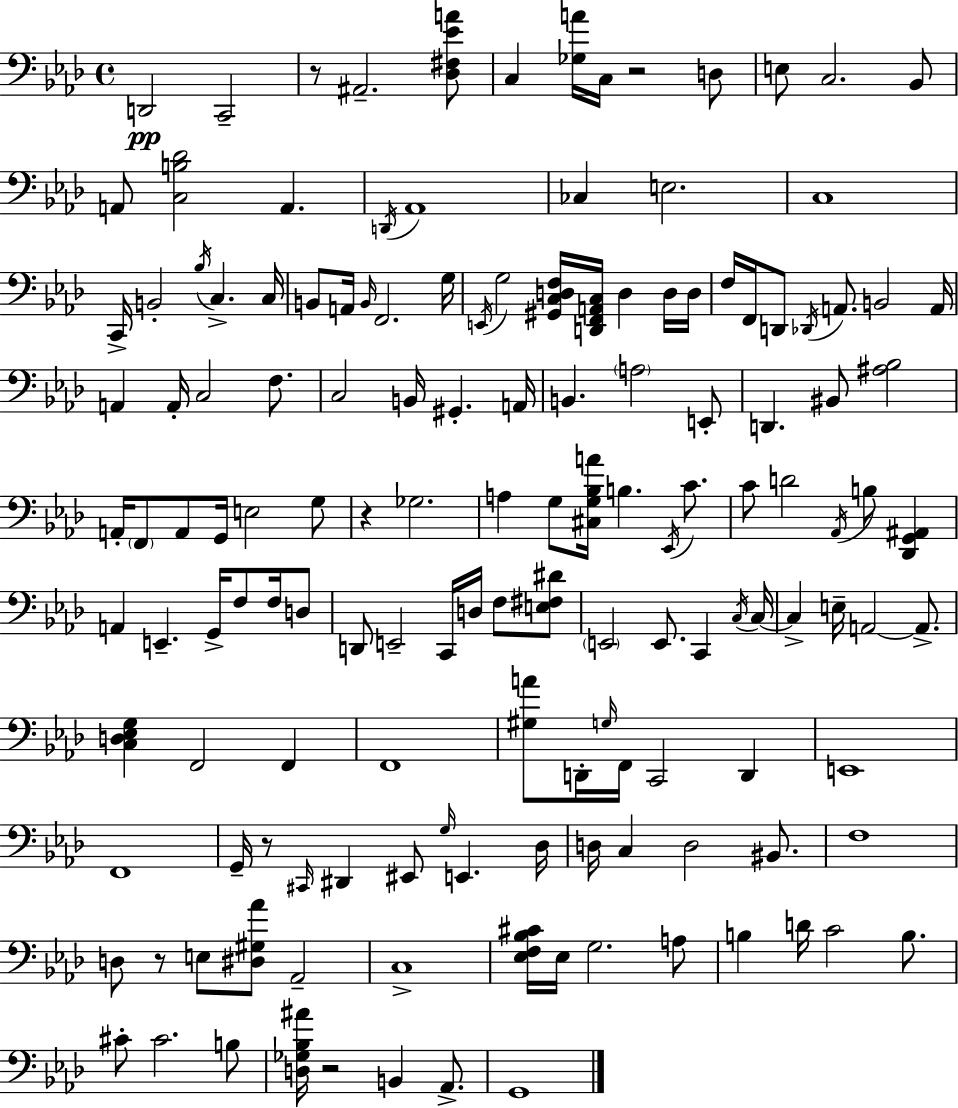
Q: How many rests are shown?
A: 6